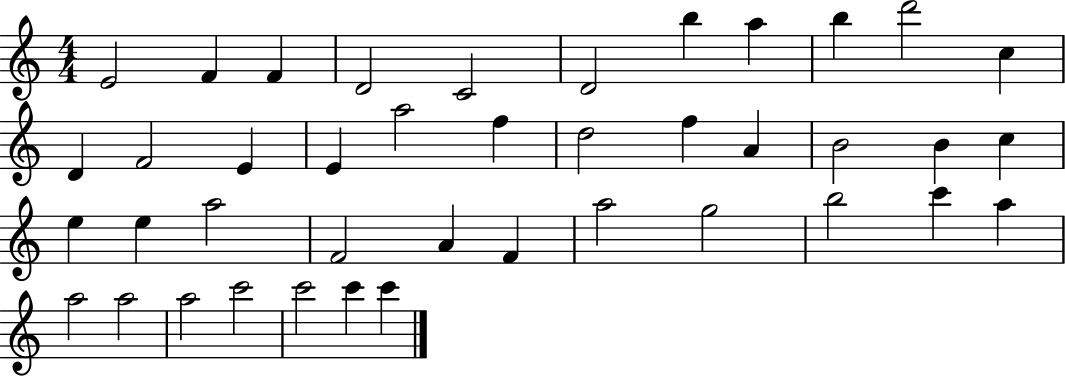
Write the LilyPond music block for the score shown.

{
  \clef treble
  \numericTimeSignature
  \time 4/4
  \key c \major
  e'2 f'4 f'4 | d'2 c'2 | d'2 b''4 a''4 | b''4 d'''2 c''4 | \break d'4 f'2 e'4 | e'4 a''2 f''4 | d''2 f''4 a'4 | b'2 b'4 c''4 | \break e''4 e''4 a''2 | f'2 a'4 f'4 | a''2 g''2 | b''2 c'''4 a''4 | \break a''2 a''2 | a''2 c'''2 | c'''2 c'''4 c'''4 | \bar "|."
}